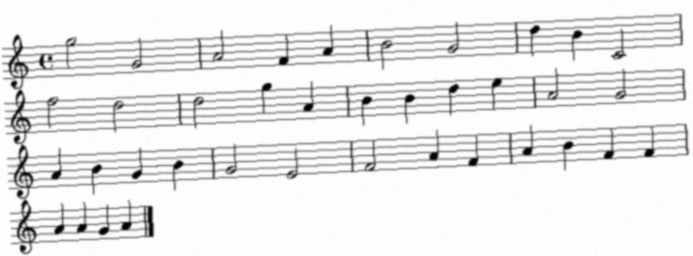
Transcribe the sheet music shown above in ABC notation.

X:1
T:
M:C
L:1/8
K:C
g4 G4 | A4 F2 A2 | B4 G4 | d2 B2 C4 |
f4 d4 | d4 g2 A2 | B2 B2 d2 e2 | A4 G4 |
A2 B2 G2 B2 | G4 E4 | F4 A2 F2 | A2 B2 F2 F2 |
A2 A2 G2 A2 |]